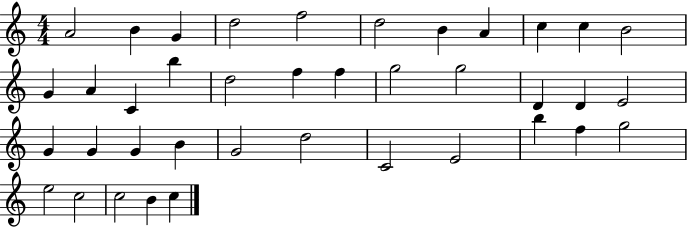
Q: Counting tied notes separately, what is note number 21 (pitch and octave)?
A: D4